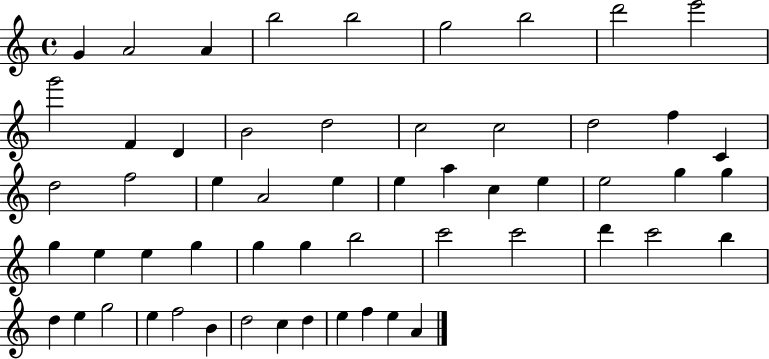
{
  \clef treble
  \time 4/4
  \defaultTimeSignature
  \key c \major
  g'4 a'2 a'4 | b''2 b''2 | g''2 b''2 | d'''2 e'''2 | \break g'''2 f'4 d'4 | b'2 d''2 | c''2 c''2 | d''2 f''4 c'4 | \break d''2 f''2 | e''4 a'2 e''4 | e''4 a''4 c''4 e''4 | e''2 g''4 g''4 | \break g''4 e''4 e''4 g''4 | g''4 g''4 b''2 | c'''2 c'''2 | d'''4 c'''2 b''4 | \break d''4 e''4 g''2 | e''4 f''2 b'4 | d''2 c''4 d''4 | e''4 f''4 e''4 a'4 | \break \bar "|."
}